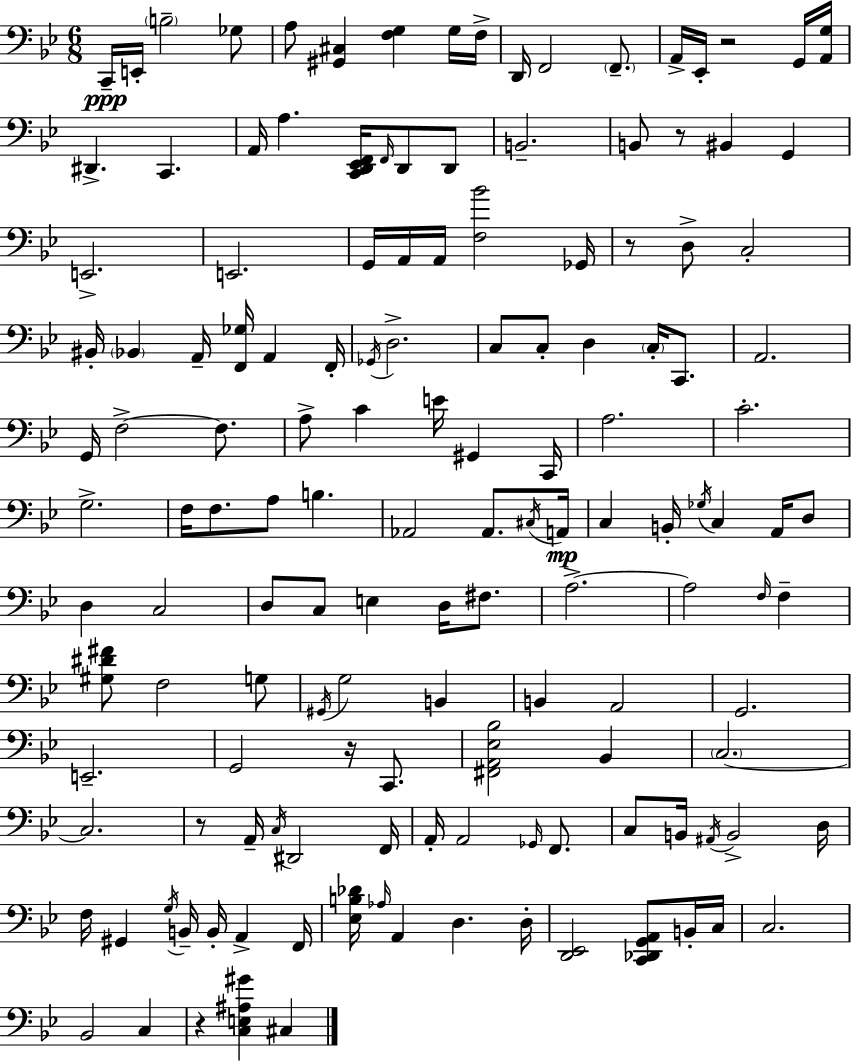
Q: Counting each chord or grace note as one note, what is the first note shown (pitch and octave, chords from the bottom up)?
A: C2